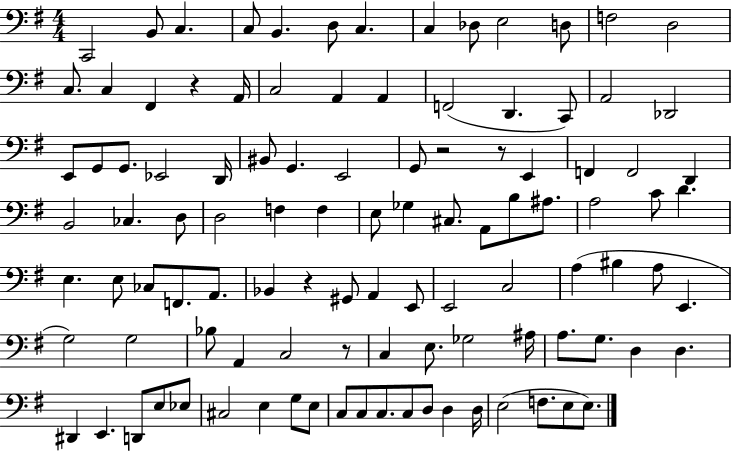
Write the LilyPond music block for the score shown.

{
  \clef bass
  \numericTimeSignature
  \time 4/4
  \key g \major
  c,2 b,8 c4. | c8 b,4. d8 c4. | c4 des8 e2 d8 | f2 d2 | \break c8. c4 fis,4 r4 a,16 | c2 a,4 a,4 | f,2( d,4. c,8) | a,2 des,2 | \break e,8 g,8 g,8. ees,2 d,16 | bis,8 g,4. e,2 | g,8 r2 r8 e,4 | f,4 f,2 d,4 | \break b,2 ces4. d8 | d2 f4 f4 | e8 ges4 cis8. a,8 b8 ais8. | a2 c'8 d'4. | \break e4. e8 ces8 f,8. a,8. | bes,4 r4 gis,8 a,4 e,8 | e,2 c2 | a4( bis4 a8 e,4. | \break g2) g2 | bes8 a,4 c2 r8 | c4 e8. ges2 ais16 | a8. g8. d4 d4. | \break dis,4 e,4. d,8 e8 ees8 | cis2 e4 g8 e8 | c8 c8 c8. c8 d8 d4 d16 | e2( f8. e8 e8.) | \break \bar "|."
}